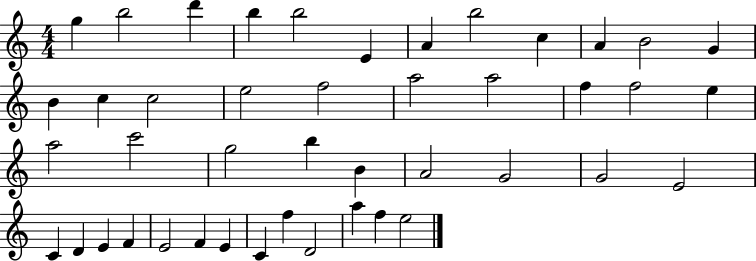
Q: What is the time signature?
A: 4/4